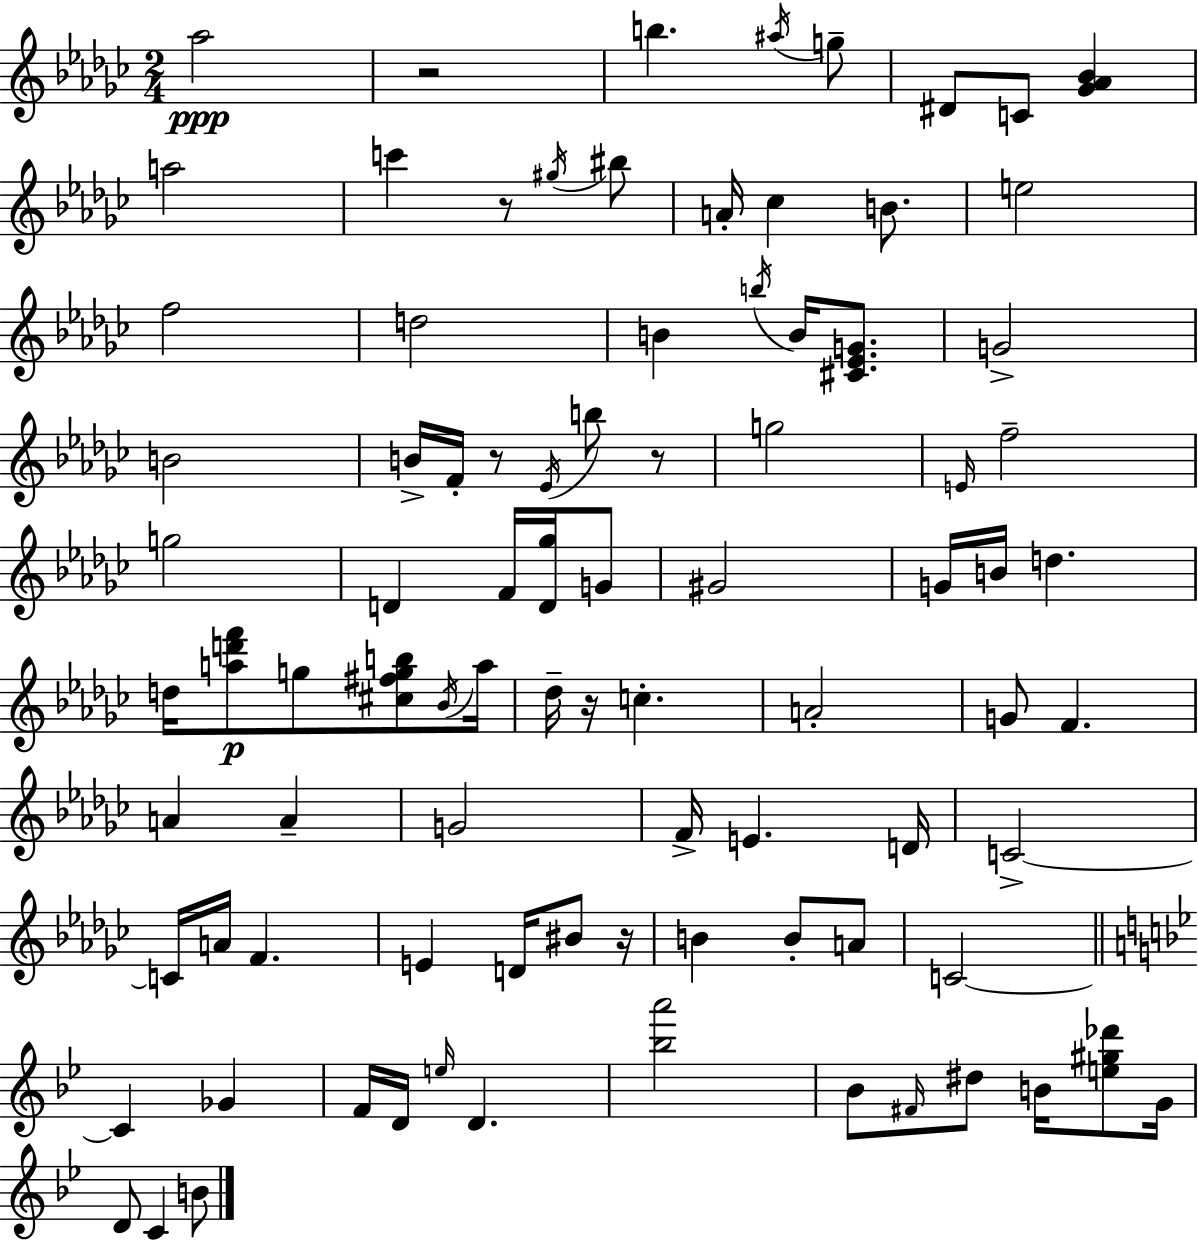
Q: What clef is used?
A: treble